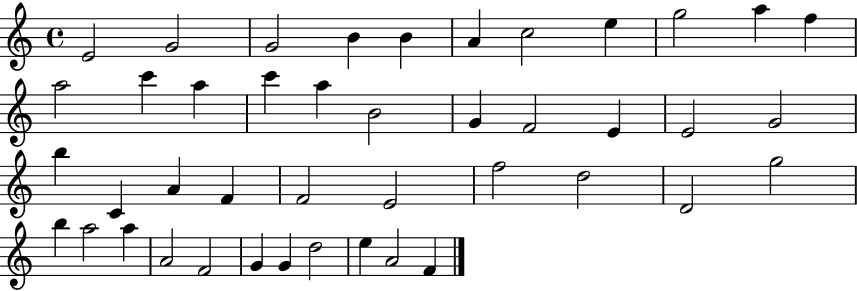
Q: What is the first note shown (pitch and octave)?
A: E4